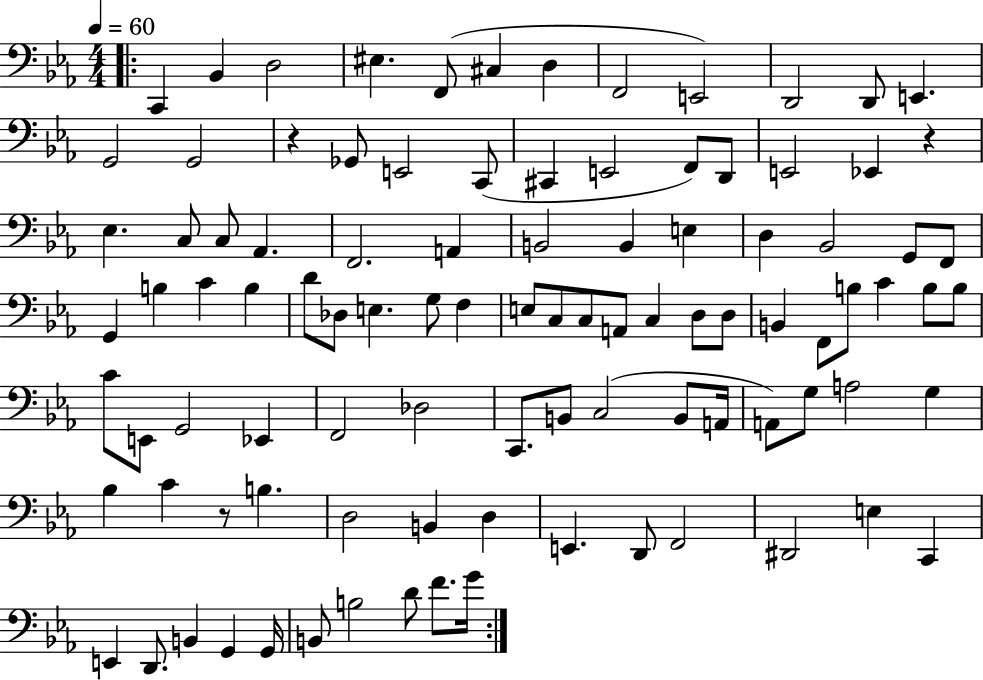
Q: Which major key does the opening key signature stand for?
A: Eb major